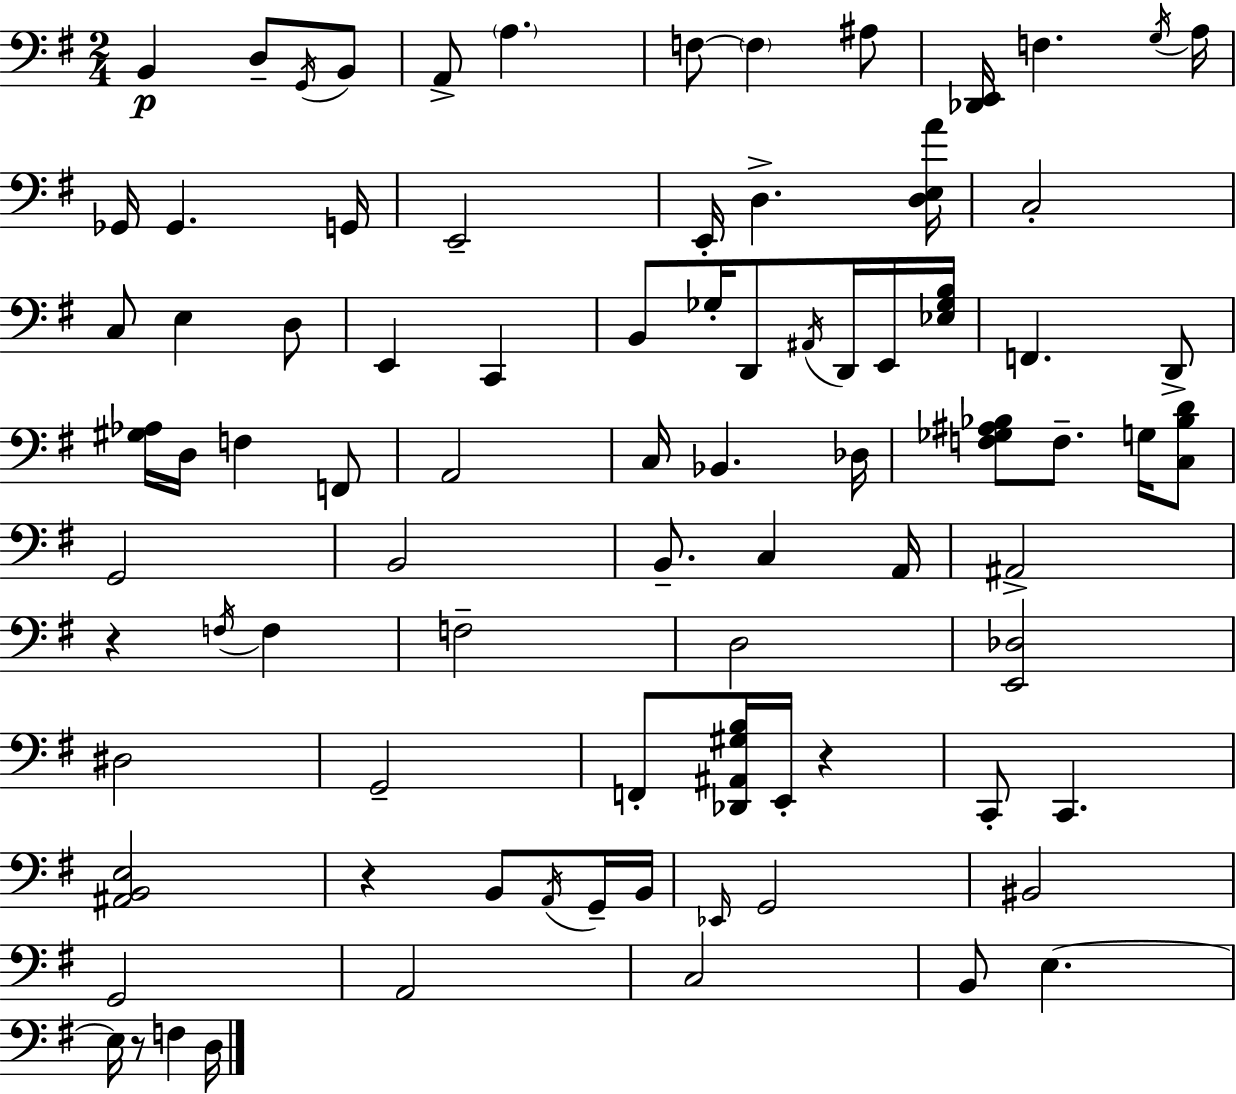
X:1
T:
M:2/4
L:1/8
K:G clef=bass
!p!B,,2 !tenuto!D, {/G,,/2} B,, | !accent!A,, A,3 | =F,- =F,2 ^A, | [_D,,E,,]/2 =F,3 {/G,/2} A,/2 |
_G,,/2 _G,,3 =G,,/2 | !tenuto!E,,4 | .E,,/2 !accent!D,3 [D,E,A]/2 | .C,4 |
C, E,2 D, | E,,2 C,,2 | B,, ._G,/2 D,, {/^A,,/2} D,,/2 E,,/2 [_E,_G,B,]/2 | =F,,3 !accent!D,, |
[^G,_A,]/2 D,/2 =F,2 =F,, | A,,4 | C,/2 _B,,3 _D,/2 | [=F,_G,^A,_B,] !tenuto!=F,3/2 =G,/2 [C,_B,D] |
G,,4 | B,,4 | !tenuto!B,,3/2 C,2 A,,/2 | !accent!^A,,4 |
z2 {/=F,/2} =F,2 | !tenuto!=F,4 | D,4 | [E,,_D,]4 |
^D,4 | !tenuto!G,,4 | .=F,, [_D,,^A,,^G,B,]/2 .E,,/2 z2 | .C,, C,,3 |
[^A,,B,,E,]4 | z2 B,, {/A,,/2} !tenuto!G,,/2 B,,/2 | {_E,,/2} G,,4 | ^B,,4 |
G,,4 | A,,4 | C,4 | B,, E,3- |
E,/2 z =F,2 D,/2 |]